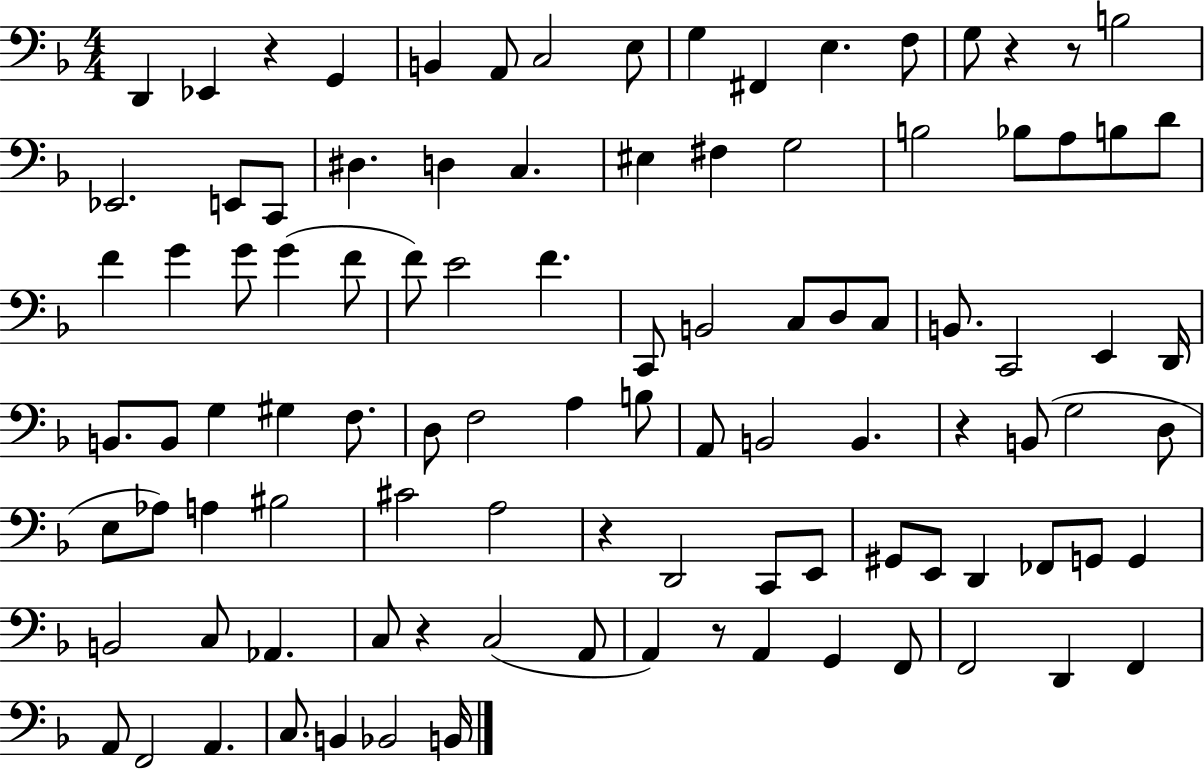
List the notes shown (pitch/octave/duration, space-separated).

D2/q Eb2/q R/q G2/q B2/q A2/e C3/h E3/e G3/q F#2/q E3/q. F3/e G3/e R/q R/e B3/h Eb2/h. E2/e C2/e D#3/q. D3/q C3/q. E#3/q F#3/q G3/h B3/h Bb3/e A3/e B3/e D4/e F4/q G4/q G4/e G4/q F4/e F4/e E4/h F4/q. C2/e B2/h C3/e D3/e C3/e B2/e. C2/h E2/q D2/s B2/e. B2/e G3/q G#3/q F3/e. D3/e F3/h A3/q B3/e A2/e B2/h B2/q. R/q B2/e G3/h D3/e E3/e Ab3/e A3/q B#3/h C#4/h A3/h R/q D2/h C2/e E2/e G#2/e E2/e D2/q Fb2/e G2/e G2/q B2/h C3/e Ab2/q. C3/e R/q C3/h A2/e A2/q R/e A2/q G2/q F2/e F2/h D2/q F2/q A2/e F2/h A2/q. C3/e. B2/q Bb2/h B2/s